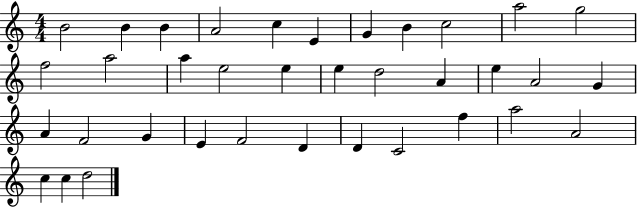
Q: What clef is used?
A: treble